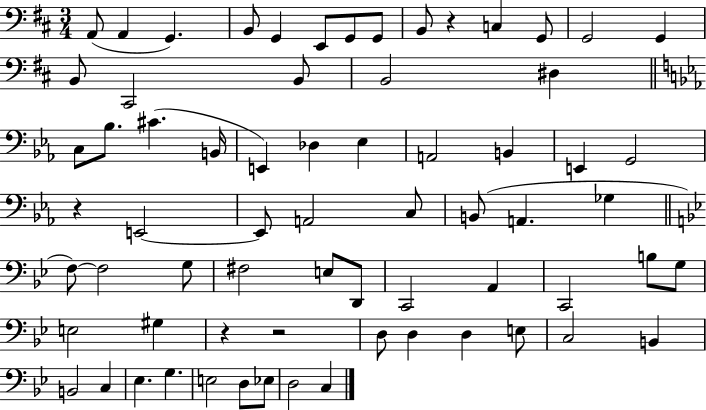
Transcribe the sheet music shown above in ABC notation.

X:1
T:
M:3/4
L:1/8
K:D clef=bass
(A,, A,,2 G,,3) | B,, G,,2 E,, G,, G,, | B,, z2 =C,2 G,, | G,,4 G,,2 |
B,, C,,4 B,, | B,,4 ^D,2 ||
K:Cm clef=bass
C, B,3/2 (^C3 =B,,/2 | =E,,2) _D,2 _E,2 | =A,,4 =B,,2 | =E,,2 G,,4 |
z2 =E,,4- | =E,, =A,,4 C, | (=B,, =A,,3 _G,2 ||
K:Gm clef=bass
F,-) F,4 G, | ^F,4 =E, D,, | C,,4 A,,2 | C,,4 =B, G, |
=E,4 ^G,2 | z2 z4 | D, D,2 D,2 =E, | C,4 =B,,2 |
=B,,4 C,2 | E,3 G,3 | =E,4 D, _E, | D,4 C,2 |]